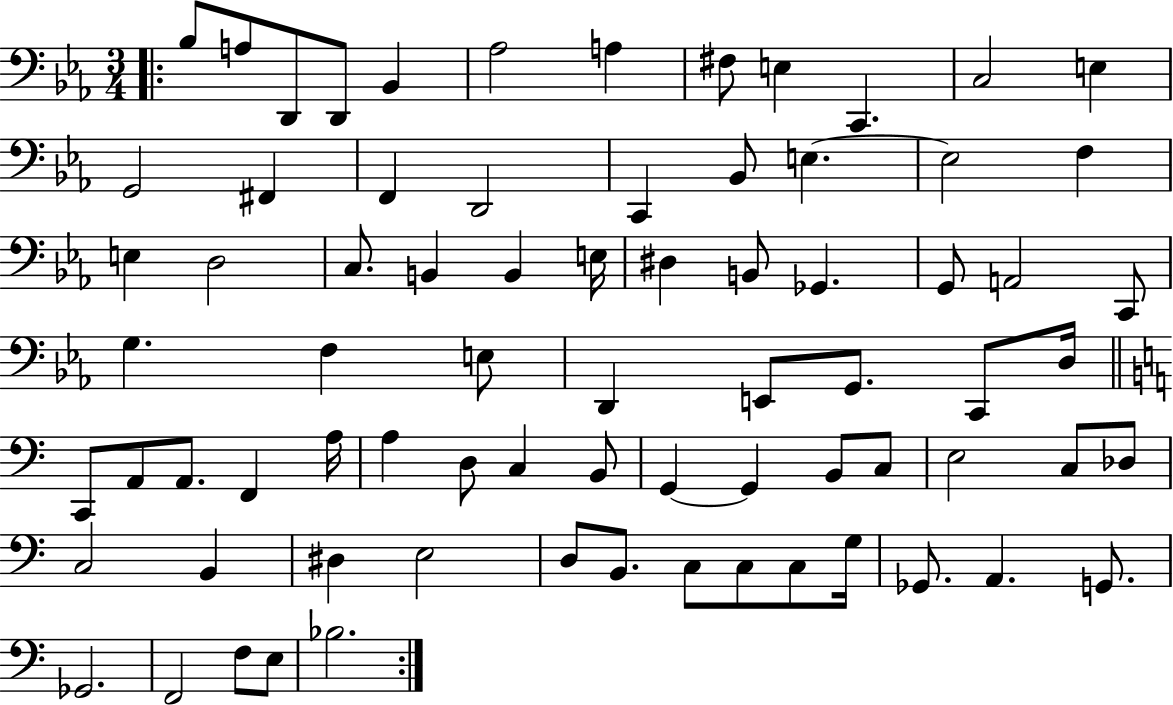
Bb3/e A3/e D2/e D2/e Bb2/q Ab3/h A3/q F#3/e E3/q C2/q. C3/h E3/q G2/h F#2/q F2/q D2/h C2/q Bb2/e E3/q. E3/h F3/q E3/q D3/h C3/e. B2/q B2/q E3/s D#3/q B2/e Gb2/q. G2/e A2/h C2/e G3/q. F3/q E3/e D2/q E2/e G2/e. C2/e D3/s C2/e A2/e A2/e. F2/q A3/s A3/q D3/e C3/q B2/e G2/q G2/q B2/e C3/e E3/h C3/e Db3/e C3/h B2/q D#3/q E3/h D3/e B2/e. C3/e C3/e C3/e G3/s Gb2/e. A2/q. G2/e. Gb2/h. F2/h F3/e E3/e Bb3/h.